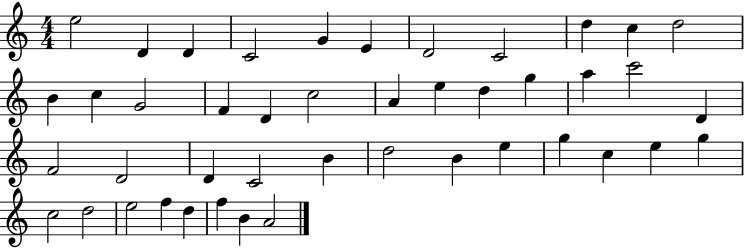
X:1
T:
M:4/4
L:1/8
K:C
e4 D2 D2 | C4 G2 E2 | D4 C4 | d2 c2 d4 |
B2 c2 G4 | F2 D2 c4 | A2 e2 d2 g2 | a2 c'4 D2 |
F4 D4 | D2 C4 B2 | d4 B2 e2 | g2 c2 e2 g2 |
c4 d4 | e4 f2 d2 | f2 B2 A4 |]